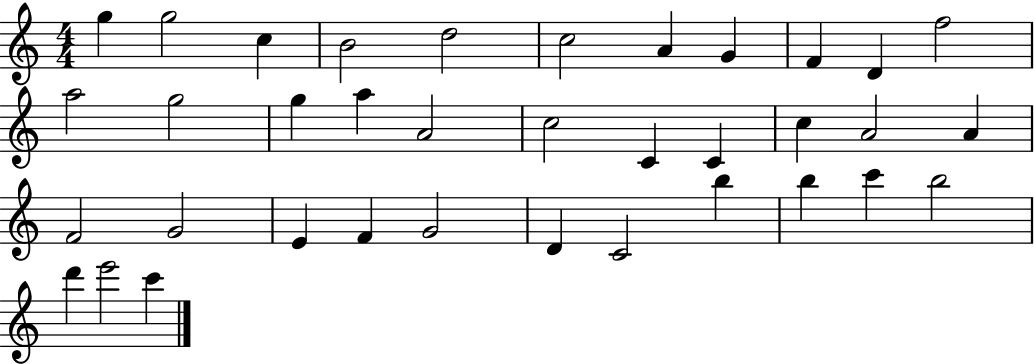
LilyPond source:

{
  \clef treble
  \numericTimeSignature
  \time 4/4
  \key c \major
  g''4 g''2 c''4 | b'2 d''2 | c''2 a'4 g'4 | f'4 d'4 f''2 | \break a''2 g''2 | g''4 a''4 a'2 | c''2 c'4 c'4 | c''4 a'2 a'4 | \break f'2 g'2 | e'4 f'4 g'2 | d'4 c'2 b''4 | b''4 c'''4 b''2 | \break d'''4 e'''2 c'''4 | \bar "|."
}